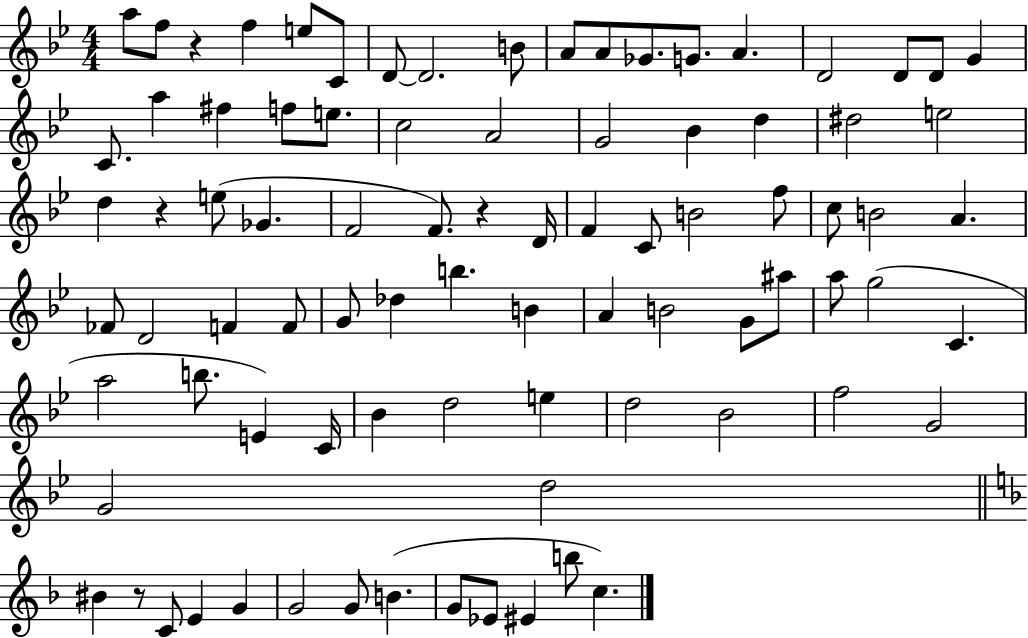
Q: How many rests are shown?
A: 4